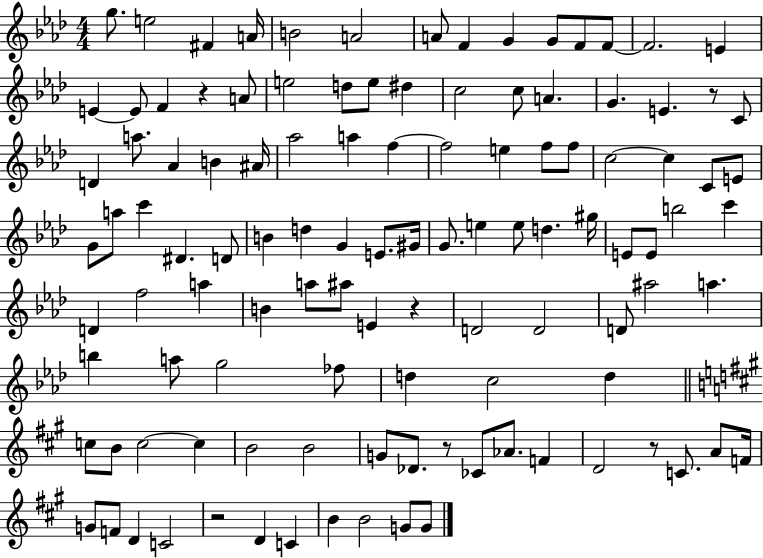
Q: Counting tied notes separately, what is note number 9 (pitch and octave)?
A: G4